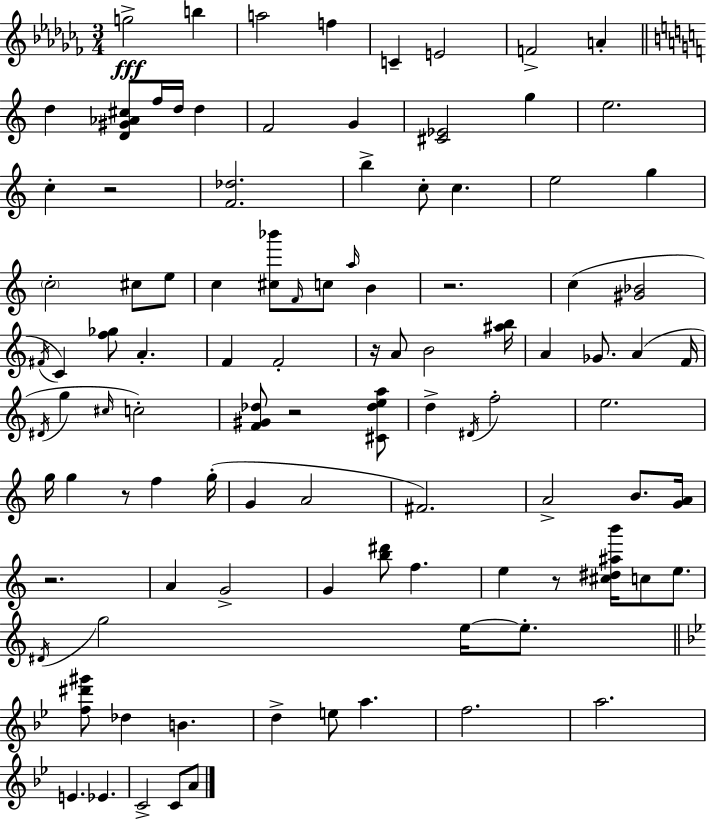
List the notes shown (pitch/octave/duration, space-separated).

G5/h B5/q A5/h F5/q C4/q E4/h F4/h A4/q D5/q [D4,G#4,Ab4,C#5]/e F5/s D5/s D5/q F4/h G4/q [C#4,Eb4]/h G5/q E5/h. C5/q R/h [F4,Db5]/h. B5/q C5/e C5/q. E5/h G5/q C5/h C#5/e E5/e C5/q [C#5,Bb6]/e {F4/s} C5/e {A5/s} B4/q R/h. C5/q [G#4,Bb4]/h {F#4/s} C4/q [F5,Gb5]/e A4/q. F4/q F4/h R/s A4/e B4/h [A#5,B5]/s A4/q Gb4/e. A4/q F4/s {D#4/s} G5/q {C#5/s} C5/h [F4,G#4,Db5]/e R/h [C#4,Db5,E5,A5]/e D5/q {D#4/s} F5/h E5/h. G5/s G5/q R/e F5/q G5/s G4/q A4/h F#4/h. A4/h B4/e. [G4,A4]/s R/h. A4/q G4/h G4/q [B5,D#6]/e F5/q. E5/q R/e [C#5,D#5,A#5,B6]/s C5/e E5/e. {D#4/s} G5/h E5/s E5/e. [F5,D#6,G#6]/e Db5/q B4/q. D5/q E5/e A5/q. F5/h. A5/h. E4/q. Eb4/q. C4/h C4/e A4/e